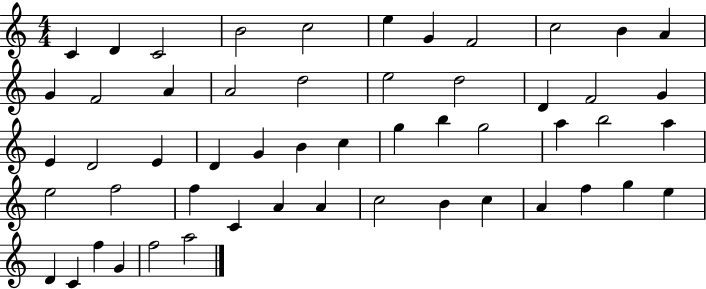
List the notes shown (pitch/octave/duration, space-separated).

C4/q D4/q C4/h B4/h C5/h E5/q G4/q F4/h C5/h B4/q A4/q G4/q F4/h A4/q A4/h D5/h E5/h D5/h D4/q F4/h G4/q E4/q D4/h E4/q D4/q G4/q B4/q C5/q G5/q B5/q G5/h A5/q B5/h A5/q E5/h F5/h F5/q C4/q A4/q A4/q C5/h B4/q C5/q A4/q F5/q G5/q E5/q D4/q C4/q F5/q G4/q F5/h A5/h